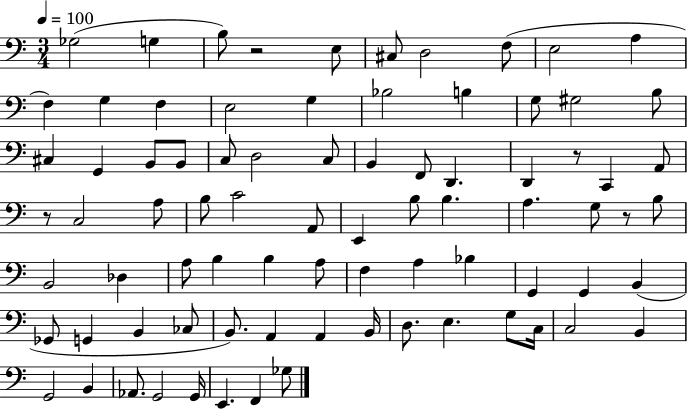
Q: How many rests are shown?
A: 4